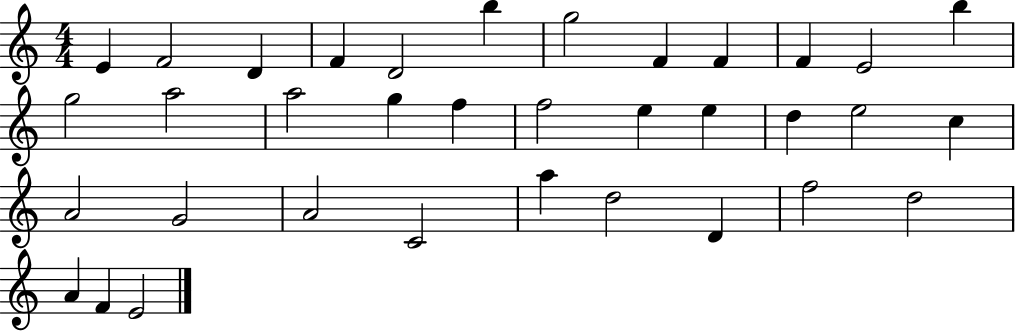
{
  \clef treble
  \numericTimeSignature
  \time 4/4
  \key c \major
  e'4 f'2 d'4 | f'4 d'2 b''4 | g''2 f'4 f'4 | f'4 e'2 b''4 | \break g''2 a''2 | a''2 g''4 f''4 | f''2 e''4 e''4 | d''4 e''2 c''4 | \break a'2 g'2 | a'2 c'2 | a''4 d''2 d'4 | f''2 d''2 | \break a'4 f'4 e'2 | \bar "|."
}